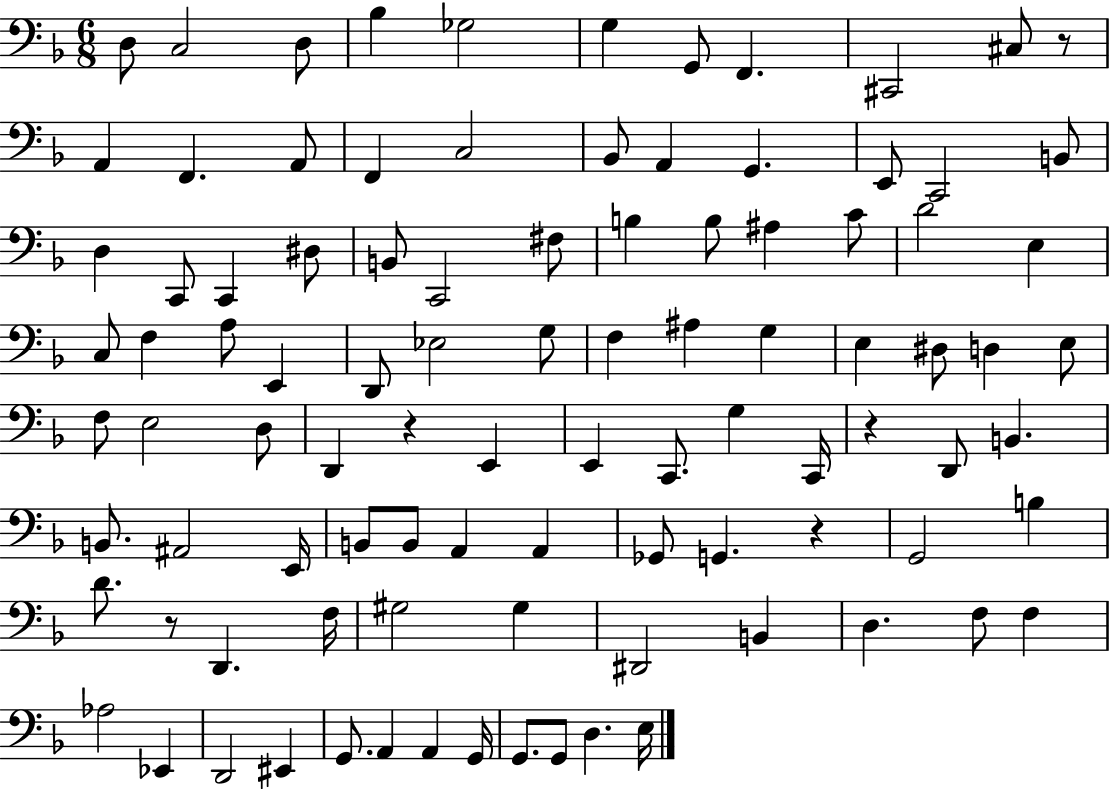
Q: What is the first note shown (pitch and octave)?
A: D3